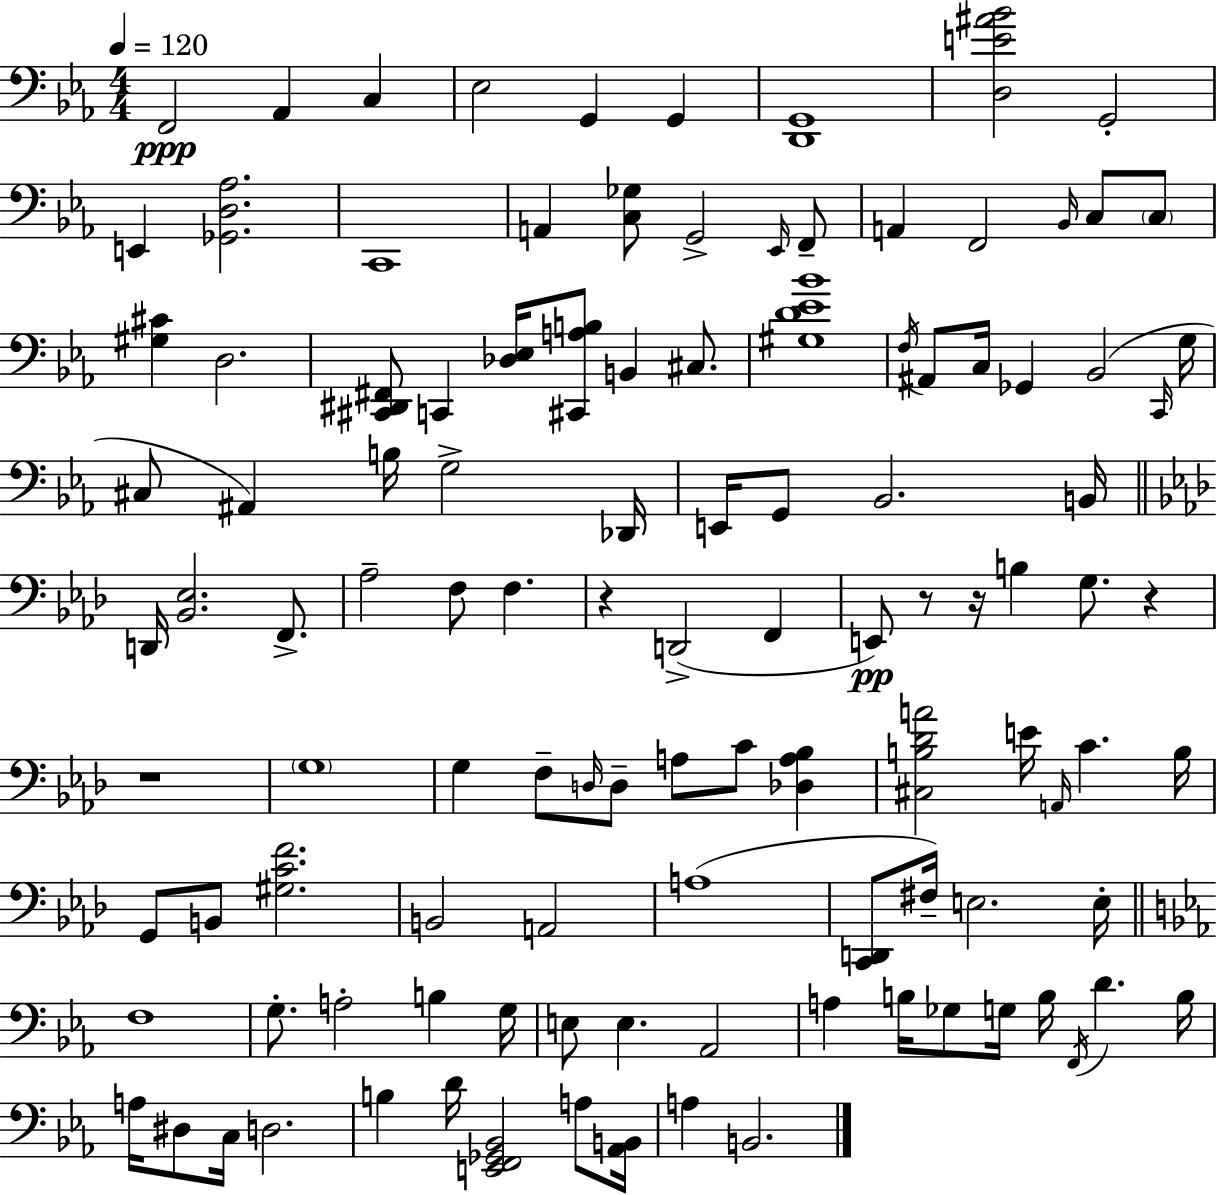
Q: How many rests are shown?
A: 5